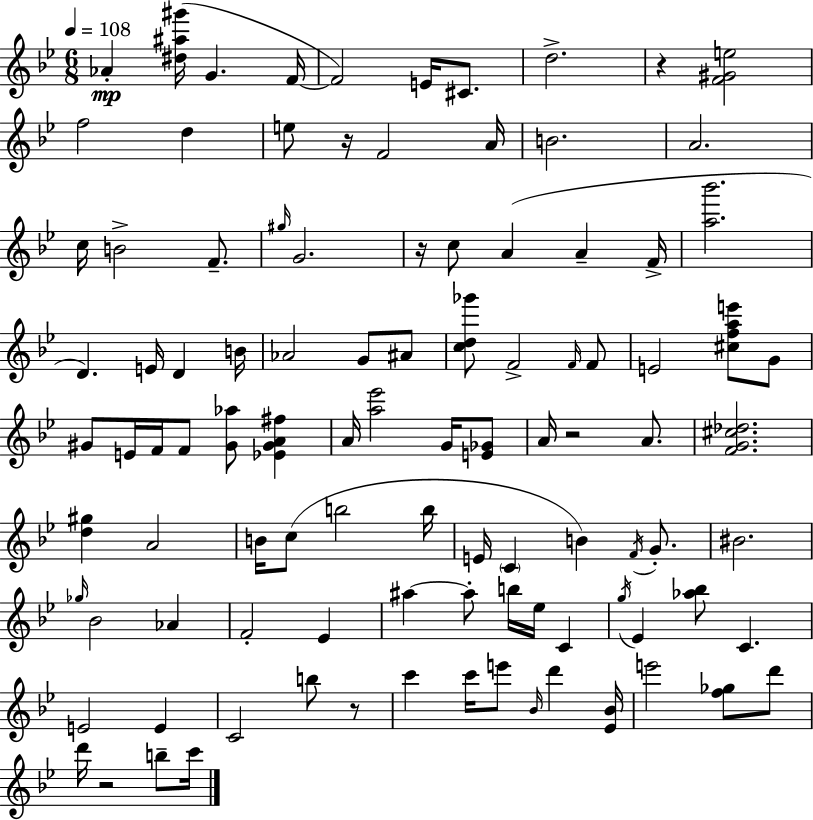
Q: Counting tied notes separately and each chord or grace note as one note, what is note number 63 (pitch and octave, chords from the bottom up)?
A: F4